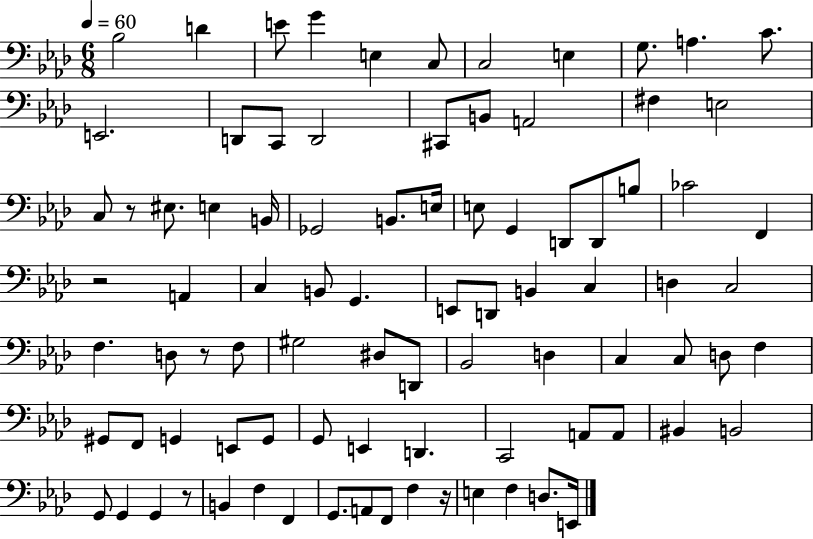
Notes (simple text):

Bb3/h D4/q E4/e G4/q E3/q C3/e C3/h E3/q G3/e. A3/q. C4/e. E2/h. D2/e C2/e D2/h C#2/e B2/e A2/h F#3/q E3/h C3/e R/e E#3/e. E3/q B2/s Gb2/h B2/e. E3/s E3/e G2/q D2/e D2/e B3/e Cb4/h F2/q R/h A2/q C3/q B2/e G2/q. E2/e D2/e B2/q C3/q D3/q C3/h F3/q. D3/e R/e F3/e G#3/h D#3/e D2/e Bb2/h D3/q C3/q C3/e D3/e F3/q G#2/e F2/e G2/q E2/e G2/e G2/e E2/q D2/q. C2/h A2/e A2/e B#2/q B2/h G2/e G2/q G2/q R/e B2/q F3/q F2/q G2/e. A2/e F2/e F3/q R/s E3/q F3/q D3/e. E2/s